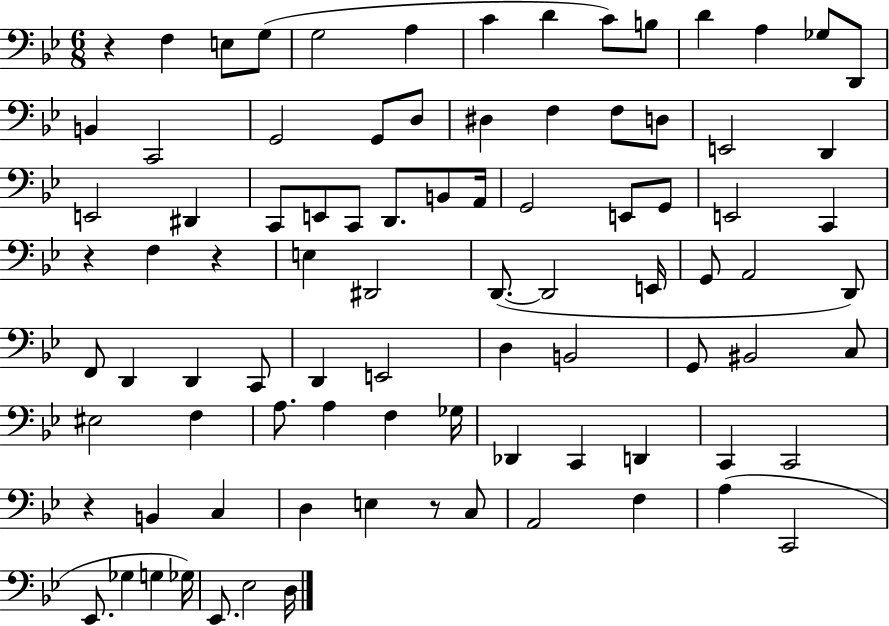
{
  \clef bass
  \numericTimeSignature
  \time 6/8
  \key bes \major
  r4 f4 e8 g8( | g2 a4 | c'4 d'4 c'8) b8 | d'4 a4 ges8 d,8 | \break b,4 c,2 | g,2 g,8 d8 | dis4 f4 f8 d8 | e,2 d,4 | \break e,2 dis,4 | c,8 e,8 c,8 d,8. b,8 a,16 | g,2 e,8 g,8 | e,2 c,4 | \break r4 f4 r4 | e4 dis,2 | d,8.~( d,2 e,16 | g,8 a,2 d,8) | \break f,8 d,4 d,4 c,8 | d,4 e,2 | d4 b,2 | g,8 bis,2 c8 | \break eis2 f4 | a8. a4 f4 ges16 | des,4 c,4 d,4 | c,4 c,2 | \break r4 b,4 c4 | d4 e4 r8 c8 | a,2 f4 | a4( c,2 | \break ees,8. ges4 g4 ges16) | ees,8. ees2 d16 | \bar "|."
}